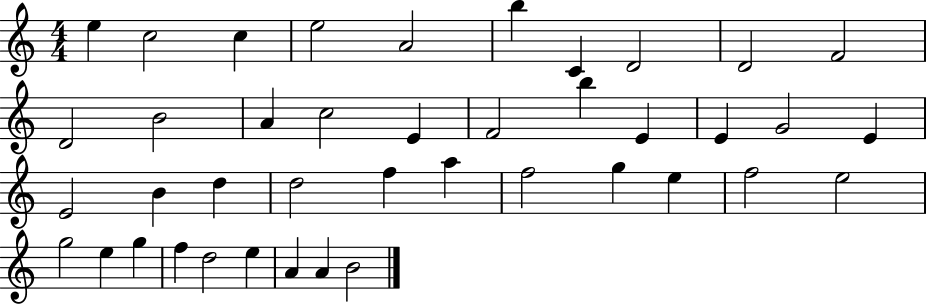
{
  \clef treble
  \numericTimeSignature
  \time 4/4
  \key c \major
  e''4 c''2 c''4 | e''2 a'2 | b''4 c'4 d'2 | d'2 f'2 | \break d'2 b'2 | a'4 c''2 e'4 | f'2 b''4 e'4 | e'4 g'2 e'4 | \break e'2 b'4 d''4 | d''2 f''4 a''4 | f''2 g''4 e''4 | f''2 e''2 | \break g''2 e''4 g''4 | f''4 d''2 e''4 | a'4 a'4 b'2 | \bar "|."
}